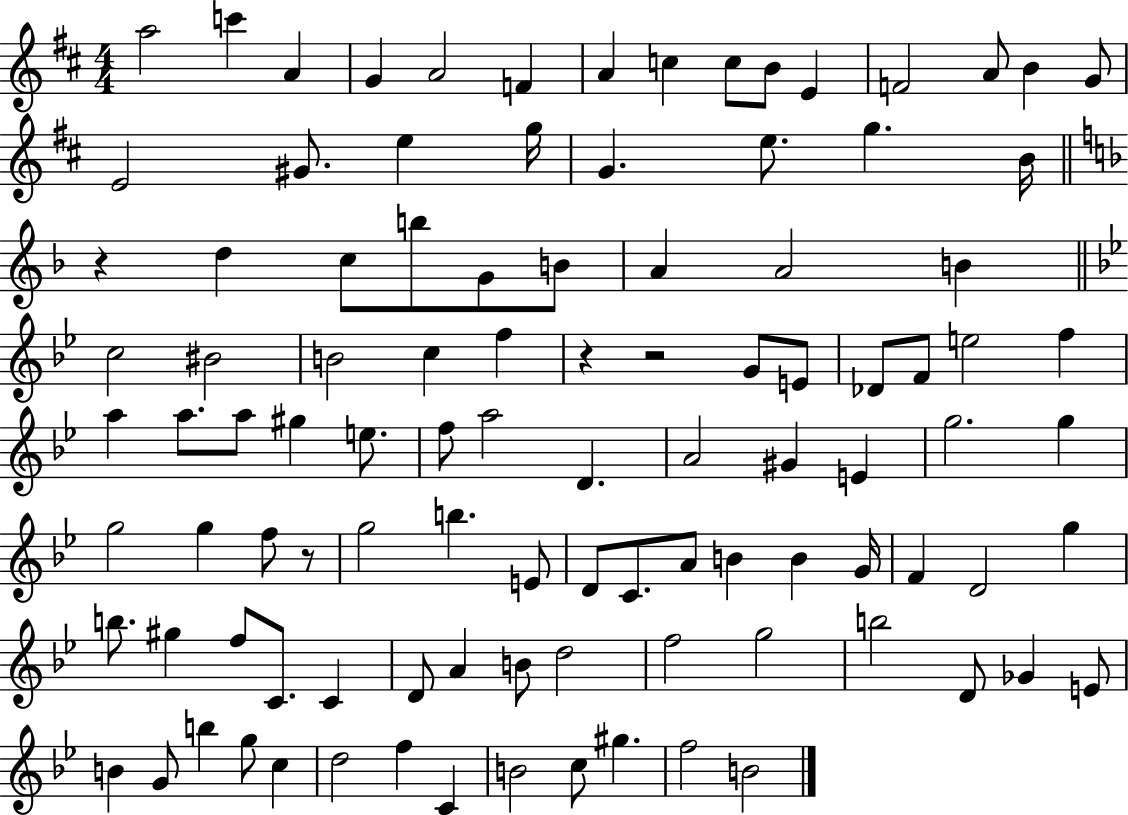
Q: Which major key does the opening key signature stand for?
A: D major